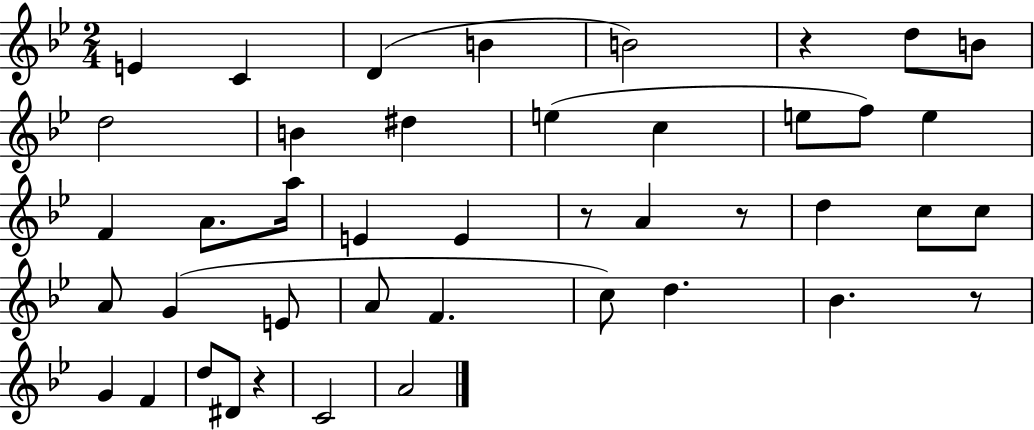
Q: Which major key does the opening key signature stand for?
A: Bb major